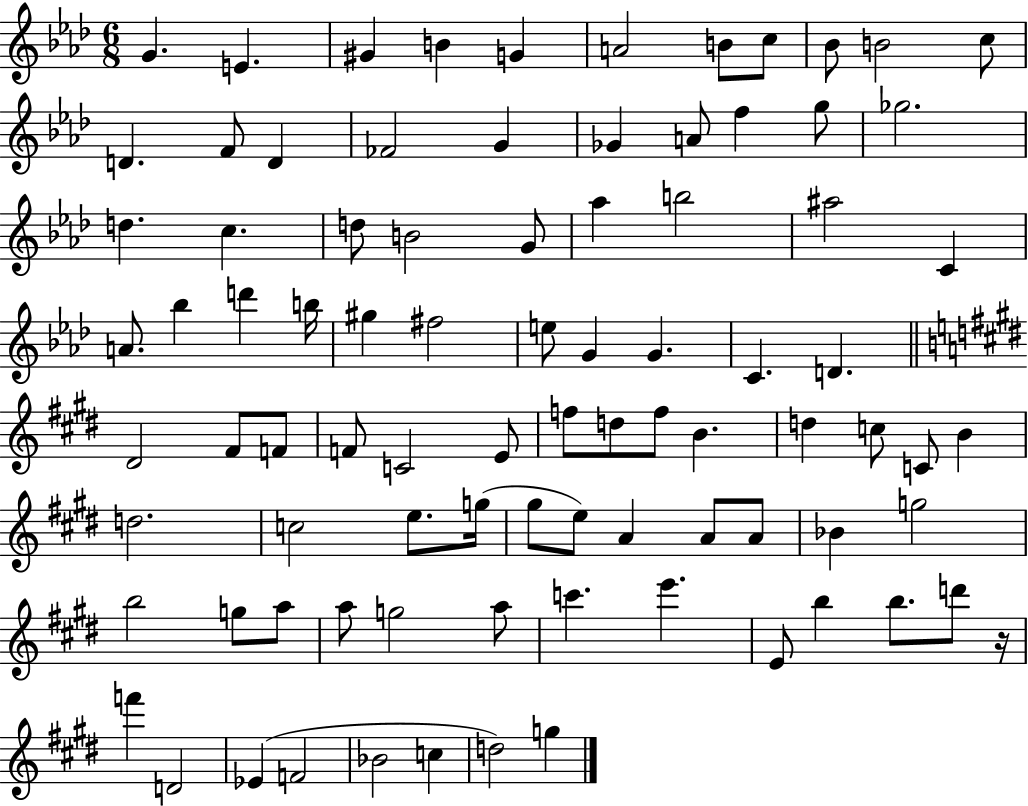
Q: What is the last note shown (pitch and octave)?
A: G5